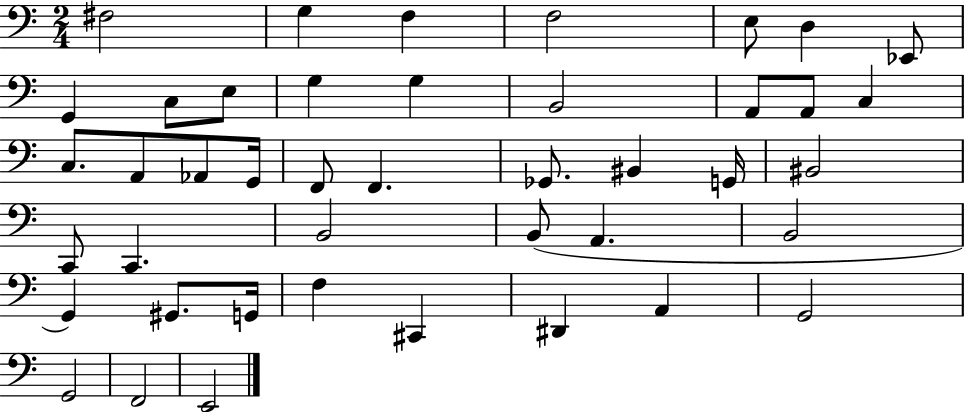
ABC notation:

X:1
T:
M:2/4
L:1/8
K:C clef=bass
^F,4 | G,2 F,2 | F,4 | E, D,2 _E,, |
G,,2 C, E, | G,2 G,2 | B,,4 | A,, A,, C,2 |
C,3/2 A,, _A,, G,,/2 | F,, F,,3 | _G,,3/2 ^B,,2 =G,,/2 | ^B,,4 |
C,, C,,3 | B,,4 | (B,, A,,3 | B,,4 |
G,,2) ^G,,3/2 =G,,/2 | F,2 ^C,,2 | ^D,,2 A,,2 | G,,4 |
G,,4 | F,,4 | E,,4 |]